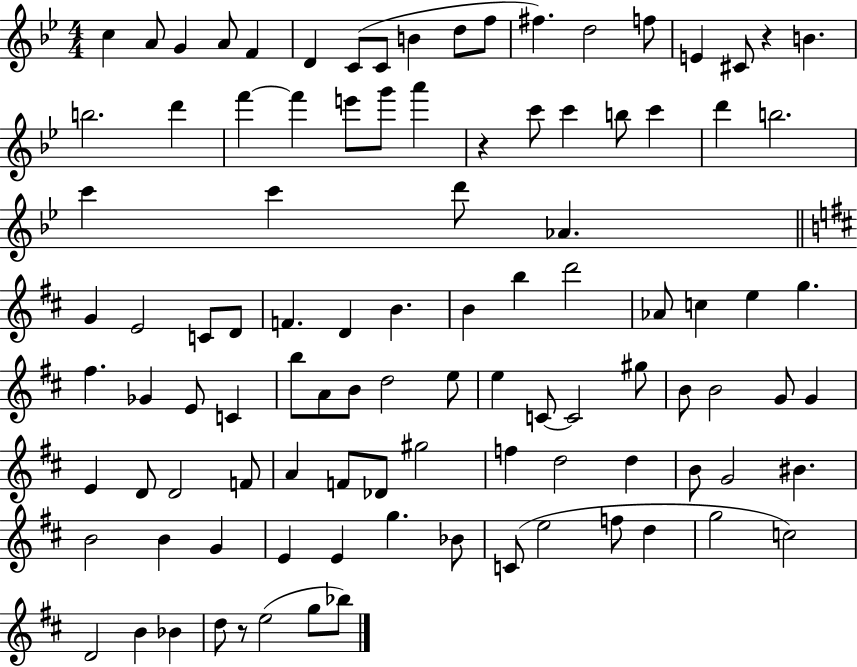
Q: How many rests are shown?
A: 3